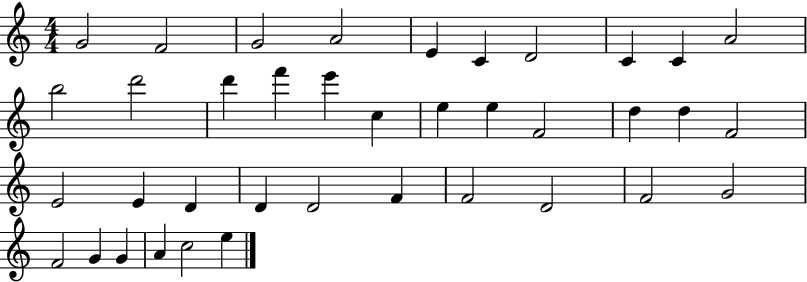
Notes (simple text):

G4/h F4/h G4/h A4/h E4/q C4/q D4/h C4/q C4/q A4/h B5/h D6/h D6/q F6/q E6/q C5/q E5/q E5/q F4/h D5/q D5/q F4/h E4/h E4/q D4/q D4/q D4/h F4/q F4/h D4/h F4/h G4/h F4/h G4/q G4/q A4/q C5/h E5/q